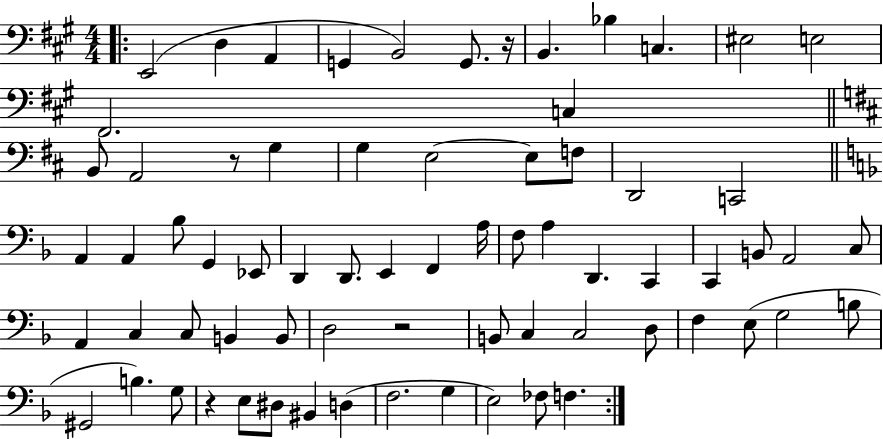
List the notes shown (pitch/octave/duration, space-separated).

E2/h D3/q A2/q G2/q B2/h G2/e. R/s B2/q. Bb3/q C3/q. E#3/h E3/h F#2/h. C3/q B2/e A2/h R/e G3/q G3/q E3/h E3/e F3/e D2/h C2/h A2/q A2/q Bb3/e G2/q Eb2/e D2/q D2/e. E2/q F2/q A3/s F3/e A3/q D2/q. C2/q C2/q B2/e A2/h C3/e A2/q C3/q C3/e B2/q B2/e D3/h R/h B2/e C3/q C3/h D3/e F3/q E3/e G3/h B3/e G#2/h B3/q. G3/e R/q E3/e D#3/e B#2/q D3/q F3/h. G3/q E3/h Fb3/e F3/q.